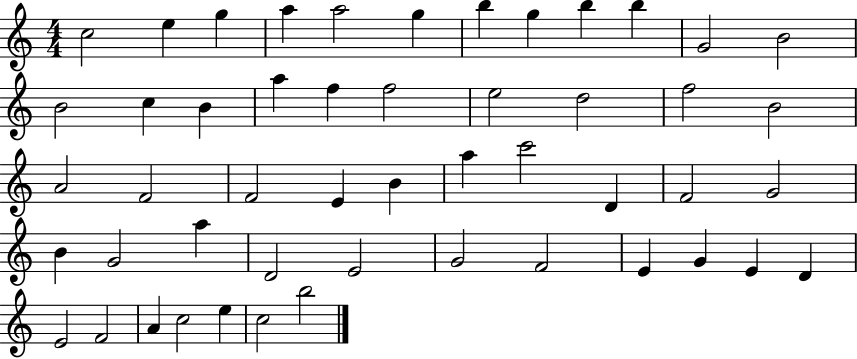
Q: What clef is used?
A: treble